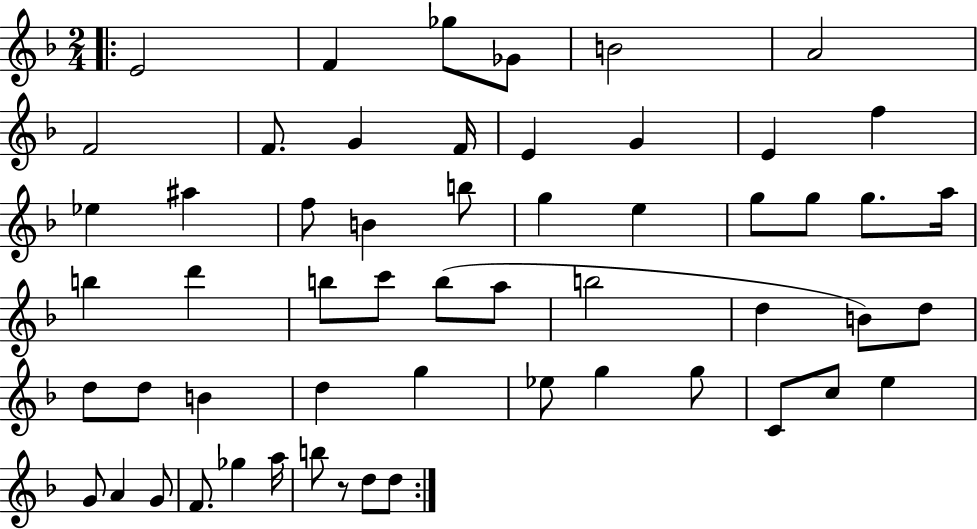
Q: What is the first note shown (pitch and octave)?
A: E4